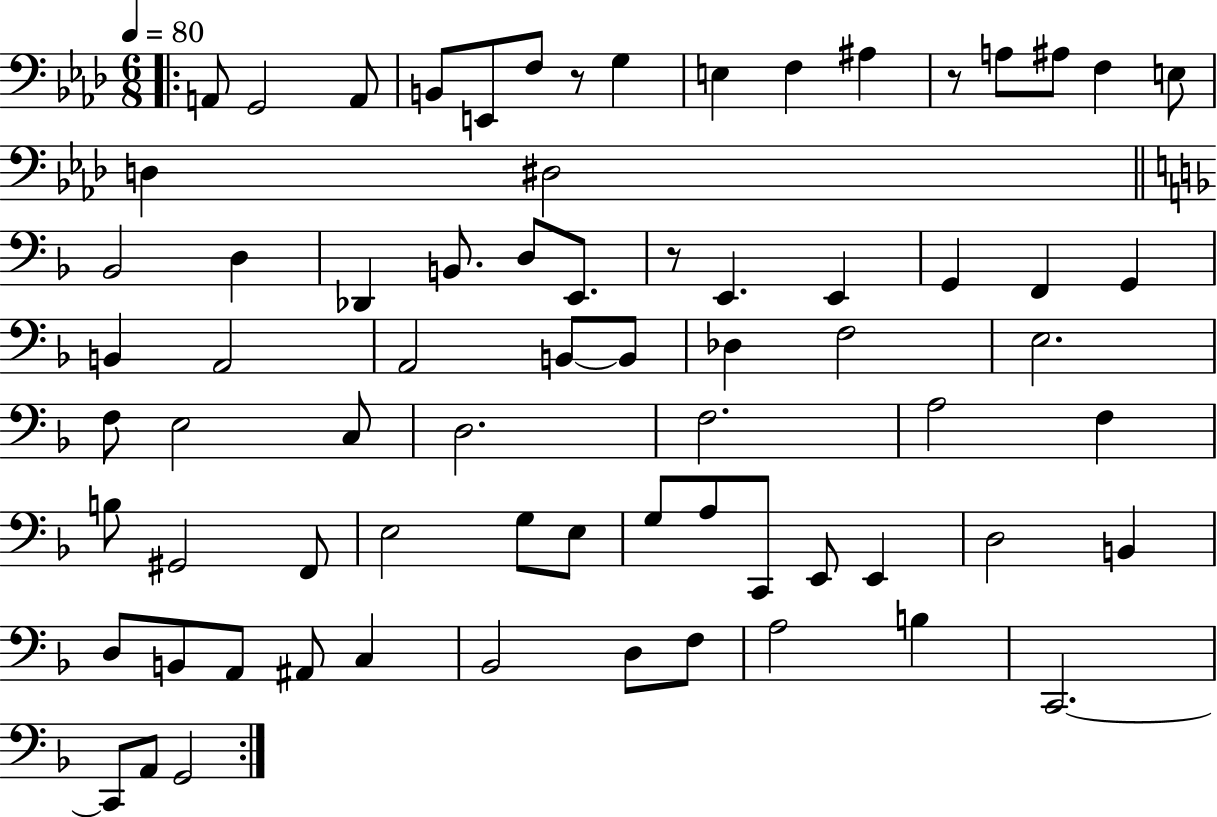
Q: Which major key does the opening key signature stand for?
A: Ab major